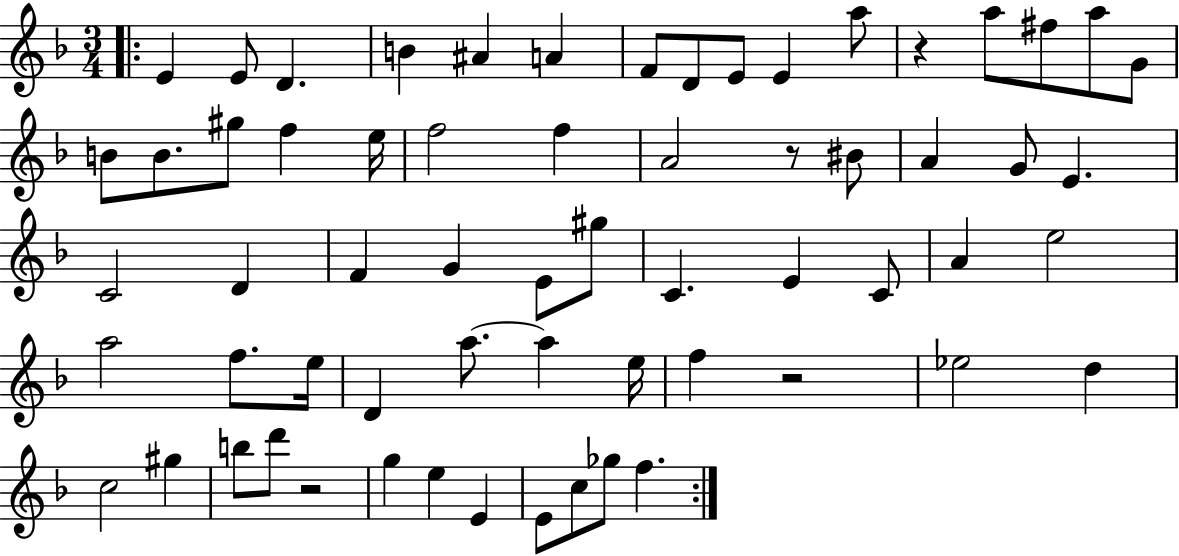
E4/q E4/e D4/q. B4/q A#4/q A4/q F4/e D4/e E4/e E4/q A5/e R/q A5/e F#5/e A5/e G4/e B4/e B4/e. G#5/e F5/q E5/s F5/h F5/q A4/h R/e B#4/e A4/q G4/e E4/q. C4/h D4/q F4/q G4/q E4/e G#5/e C4/q. E4/q C4/e A4/q E5/h A5/h F5/e. E5/s D4/q A5/e. A5/q E5/s F5/q R/h Eb5/h D5/q C5/h G#5/q B5/e D6/e R/h G5/q E5/q E4/q E4/e C5/e Gb5/e F5/q.